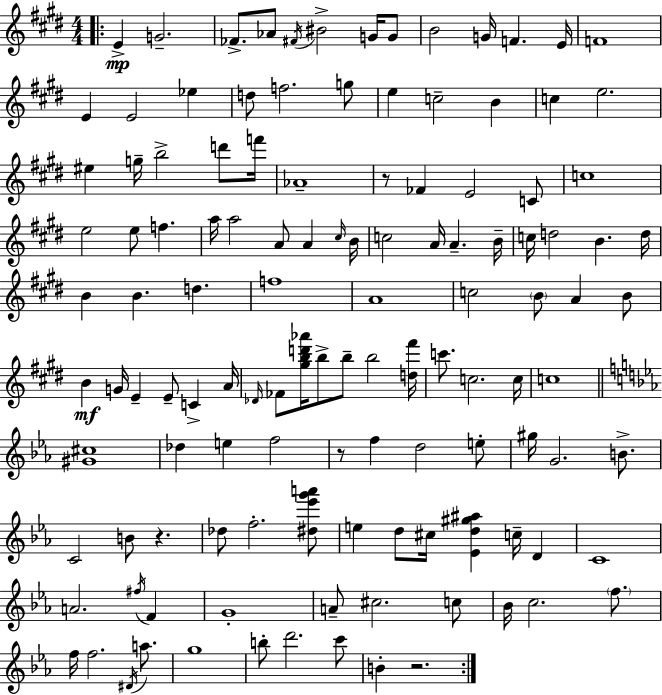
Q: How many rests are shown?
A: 4